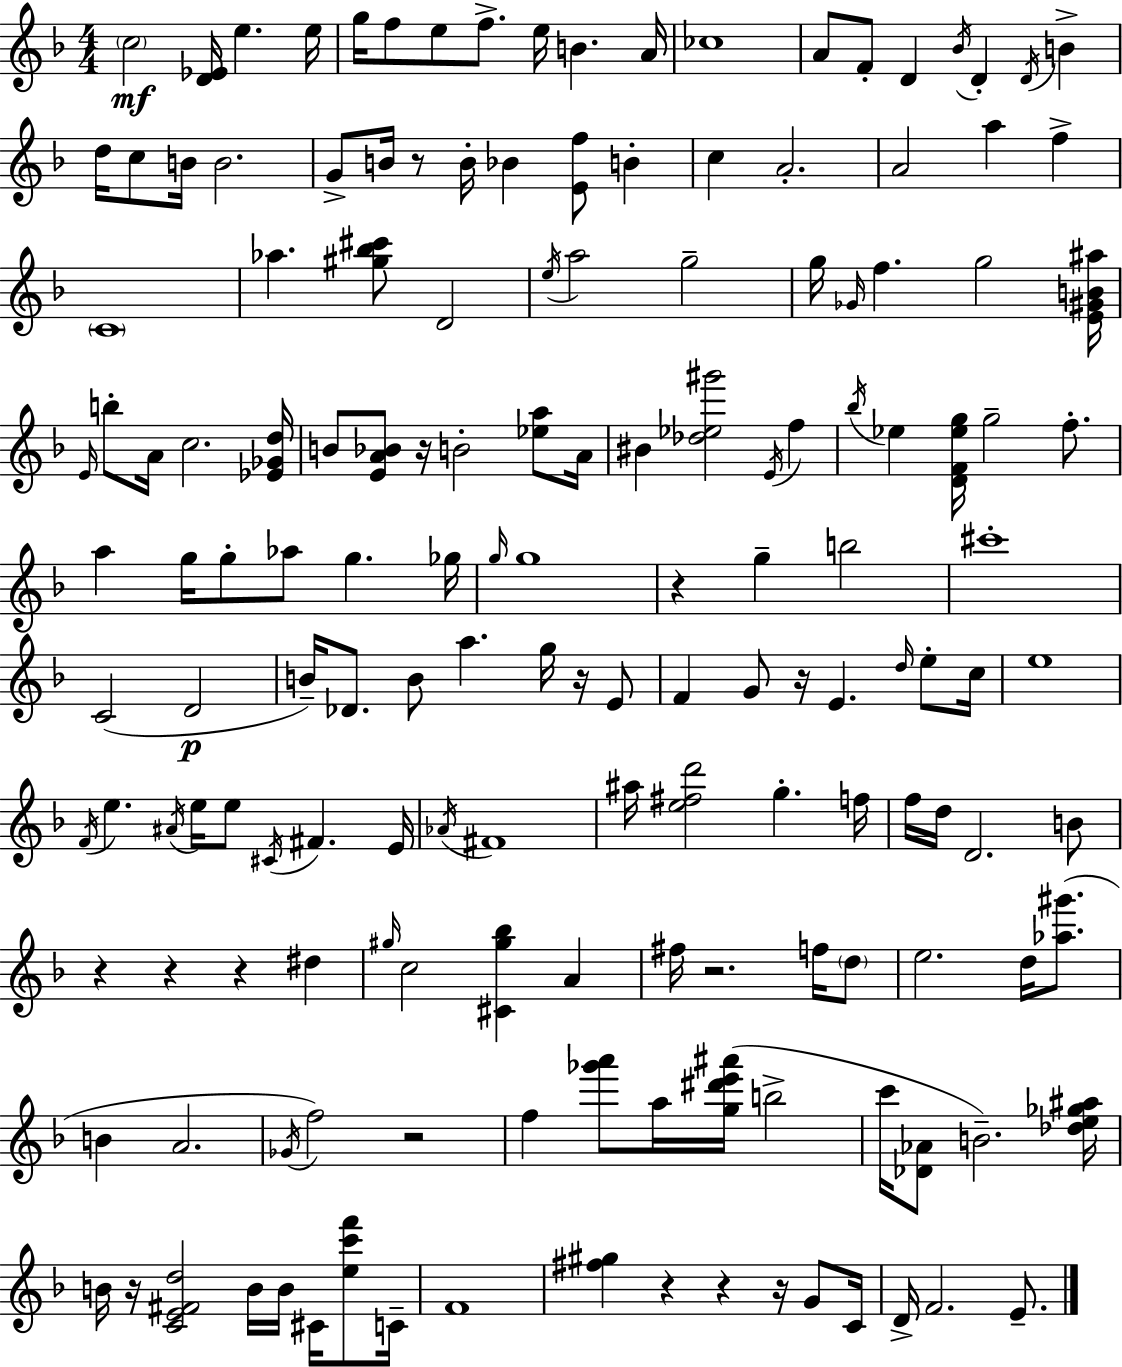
{
  \clef treble
  \numericTimeSignature
  \time 4/4
  \key d \minor
  \parenthesize c''2\mf <d' ees'>16 e''4. e''16 | g''16 f''8 e''8 f''8.-> e''16 b'4. a'16 | ces''1 | a'8 f'8-. d'4 \acciaccatura { bes'16 } d'4-. \acciaccatura { d'16 } b'4-> | \break d''16 c''8 b'16 b'2. | g'8-> b'16 r8 b'16-. bes'4 <e' f''>8 b'4-. | c''4 a'2.-. | a'2 a''4 f''4-> | \break \parenthesize c'1 | aes''4. <gis'' bes'' cis'''>8 d'2 | \acciaccatura { e''16 } a''2 g''2-- | g''16 \grace { ges'16 } f''4. g''2 <e' gis' b' ais''>16 | \break \grace { e'16 } b''8-. a'16 c''2. <ees' ges' d''>16 | b'8 <e' a' bes'>8 r16 b'2-. <ees'' a''>8 a'16 | bis'4 <des'' ees'' gis'''>2 \acciaccatura { e'16 } f''4 | \acciaccatura { bes''16 } ees''4 <d' f' ees'' g''>16 g''2-- f''8.-. | \break a''4 g''16 g''8-. aes''8 g''4. ges''16 | \grace { g''16 } g''1 | r4 g''4-- b''2 | cis'''1-. | \break c'2( d'2\p | b'16--) des'8. b'8 a''4. g''16 r16 e'8 | f'4 g'8 r16 e'4. \grace { d''16 } e''8-. c''16 | e''1 | \break \acciaccatura { f'16 } e''4. \acciaccatura { ais'16 } e''16 e''8 \acciaccatura { cis'16 } fis'4. e'16 | \acciaccatura { aes'16 } fis'1 | ais''16 <e'' fis'' d'''>2 g''4.-. f''16 | f''16 d''16 d'2. b'8 | \break r4 r4 r4 dis''4 | \grace { gis''16 } c''2 <cis' gis'' bes''>4 a'4 | fis''16 r2. f''16 \parenthesize d''8 | e''2. d''16 <aes'' gis'''>8.( | \break b'4 a'2. | \acciaccatura { ges'16 }) f''2 r2 | f''4 <ges''' a'''>8 a''16 <g'' dis''' e''' ais'''>16( b''2-> | c'''16 <des' aes'>8 b'2.--) <des'' e'' ges'' ais''>16 | \break b'16 r16 <c' e' fis' d''>2 b'16 b'16 cis'16 <e'' c''' f'''>8 c'16-- | f'1 | <fis'' gis''>4 r4 r4 r16 g'8 c'16 | d'16-> f'2. e'8.-- | \break \bar "|."
}